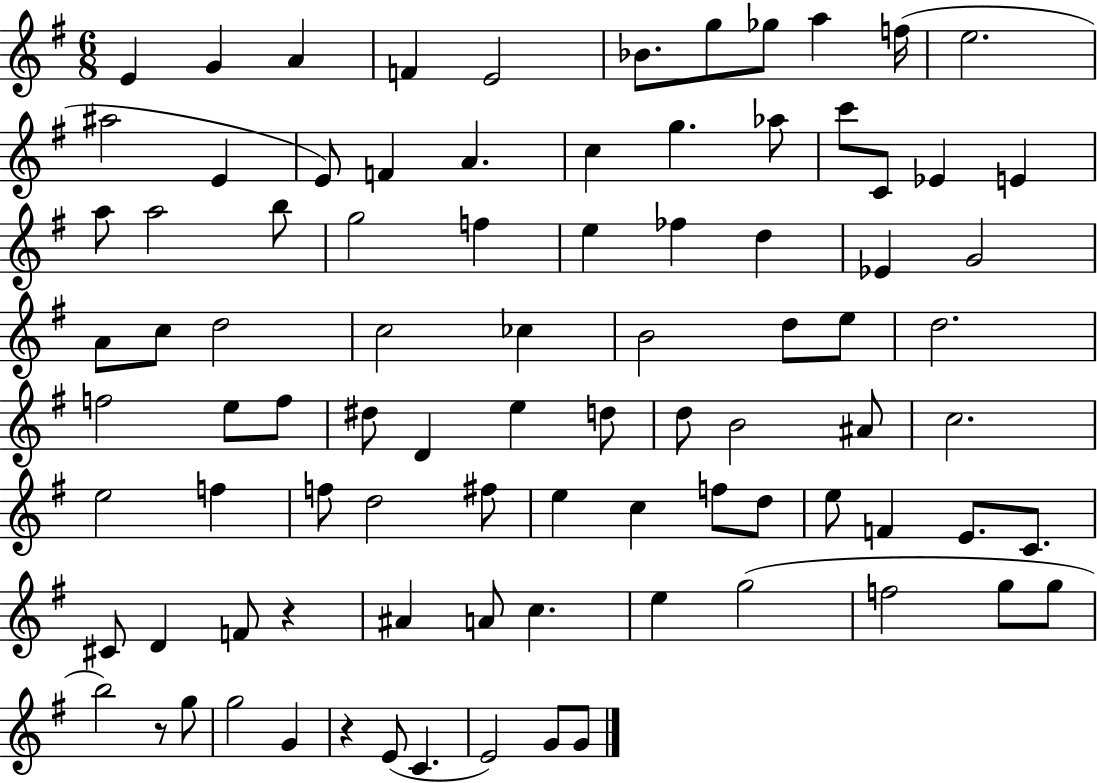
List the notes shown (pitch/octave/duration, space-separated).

E4/q G4/q A4/q F4/q E4/h Bb4/e. G5/e Gb5/e A5/q F5/s E5/h. A#5/h E4/q E4/e F4/q A4/q. C5/q G5/q. Ab5/e C6/e C4/e Eb4/q E4/q A5/e A5/h B5/e G5/h F5/q E5/q Fb5/q D5/q Eb4/q G4/h A4/e C5/e D5/h C5/h Cb5/q B4/h D5/e E5/e D5/h. F5/h E5/e F5/e D#5/e D4/q E5/q D5/e D5/e B4/h A#4/e C5/h. E5/h F5/q F5/e D5/h F#5/e E5/q C5/q F5/e D5/e E5/e F4/q E4/e. C4/e. C#4/e D4/q F4/e R/q A#4/q A4/e C5/q. E5/q G5/h F5/h G5/e G5/e B5/h R/e G5/e G5/h G4/q R/q E4/e C4/q. E4/h G4/e G4/e